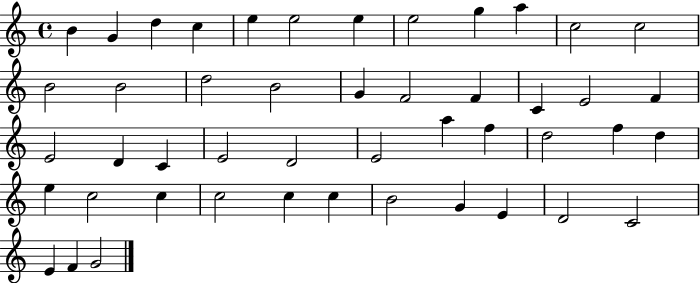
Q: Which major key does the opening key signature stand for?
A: C major